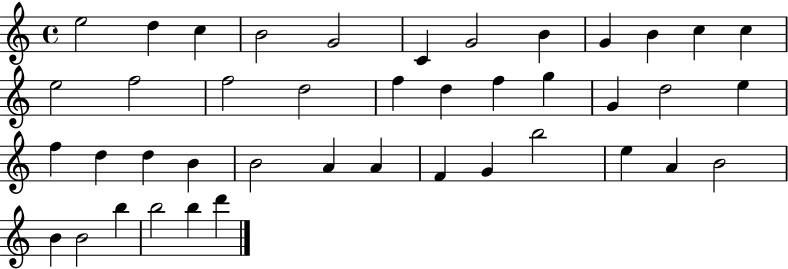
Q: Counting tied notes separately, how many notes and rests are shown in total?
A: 42